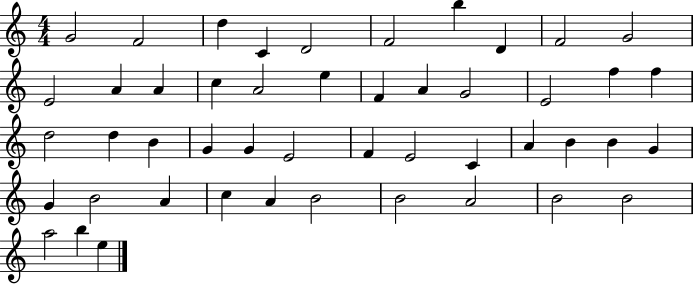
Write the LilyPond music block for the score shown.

{
  \clef treble
  \numericTimeSignature
  \time 4/4
  \key c \major
  g'2 f'2 | d''4 c'4 d'2 | f'2 b''4 d'4 | f'2 g'2 | \break e'2 a'4 a'4 | c''4 a'2 e''4 | f'4 a'4 g'2 | e'2 f''4 f''4 | \break d''2 d''4 b'4 | g'4 g'4 e'2 | f'4 e'2 c'4 | a'4 b'4 b'4 g'4 | \break g'4 b'2 a'4 | c''4 a'4 b'2 | b'2 a'2 | b'2 b'2 | \break a''2 b''4 e''4 | \bar "|."
}